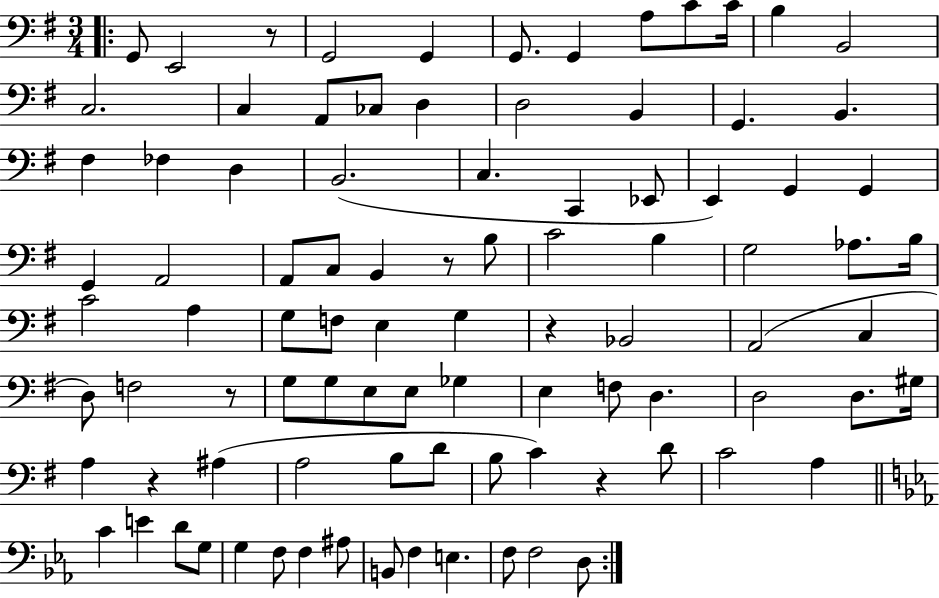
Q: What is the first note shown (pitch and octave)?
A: G2